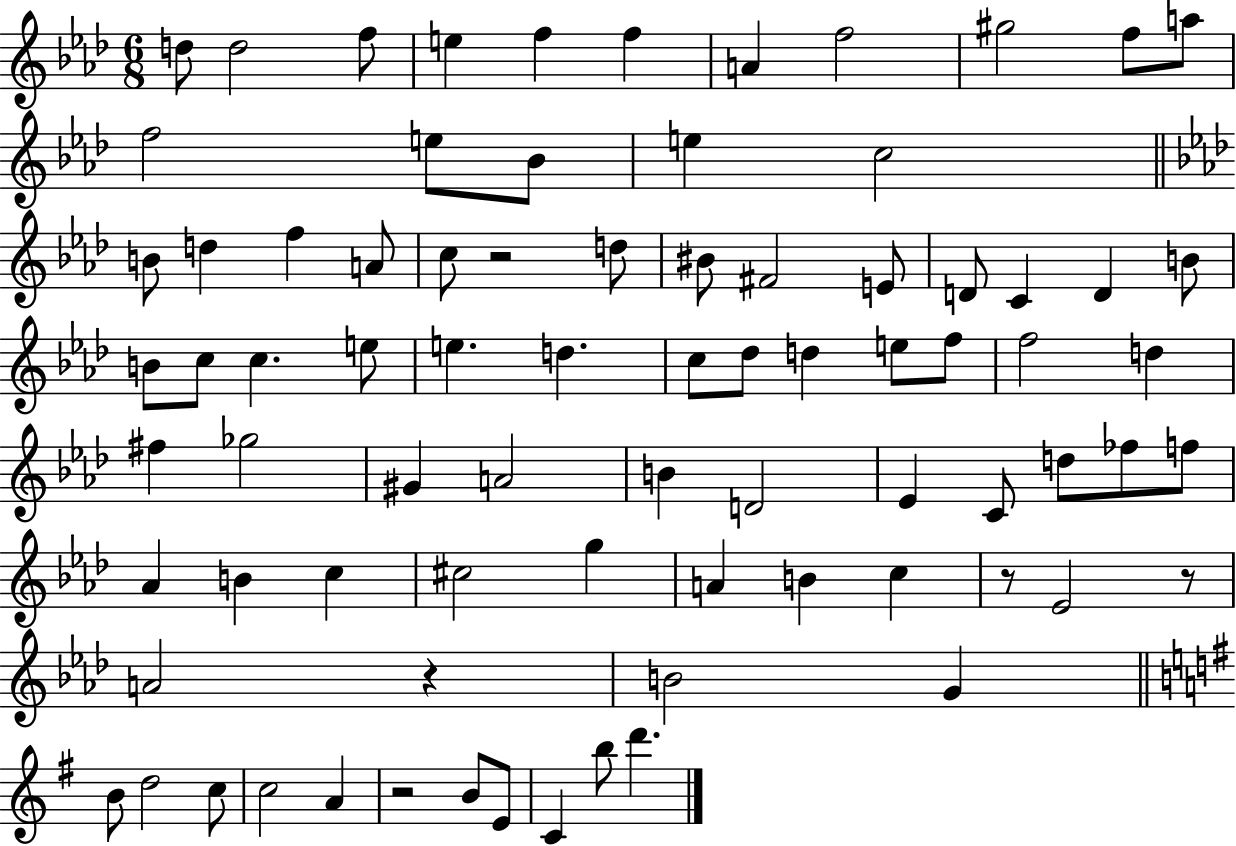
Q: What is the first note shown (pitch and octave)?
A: D5